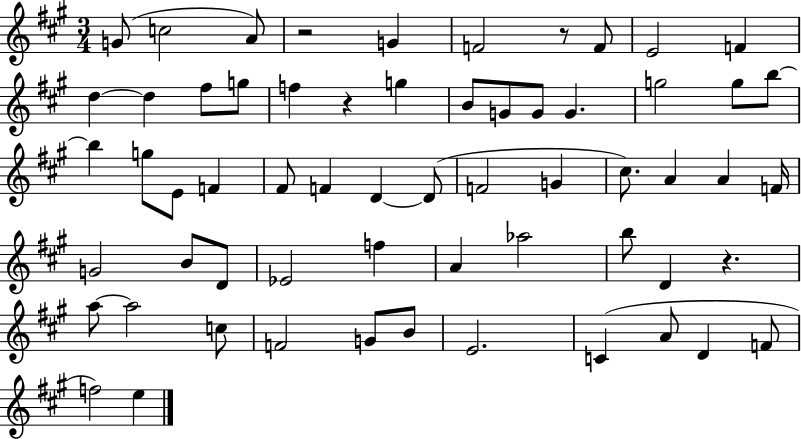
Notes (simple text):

G4/e C5/h A4/e R/h G4/q F4/h R/e F4/e E4/h F4/q D5/q D5/q F#5/e G5/e F5/q R/q G5/q B4/e G4/e G4/e G4/q. G5/h G5/e B5/e B5/q G5/e E4/e F4/q F#4/e F4/q D4/q D4/e F4/h G4/q C#5/e. A4/q A4/q F4/s G4/h B4/e D4/e Eb4/h F5/q A4/q Ab5/h B5/e D4/q R/q. A5/e A5/h C5/e F4/h G4/e B4/e E4/h. C4/q A4/e D4/q F4/e F5/h E5/q